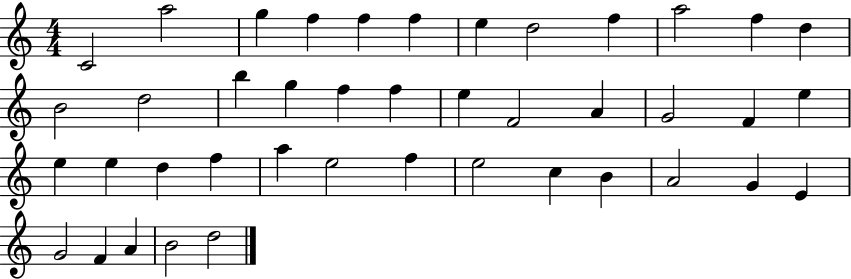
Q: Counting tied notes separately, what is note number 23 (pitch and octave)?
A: F4